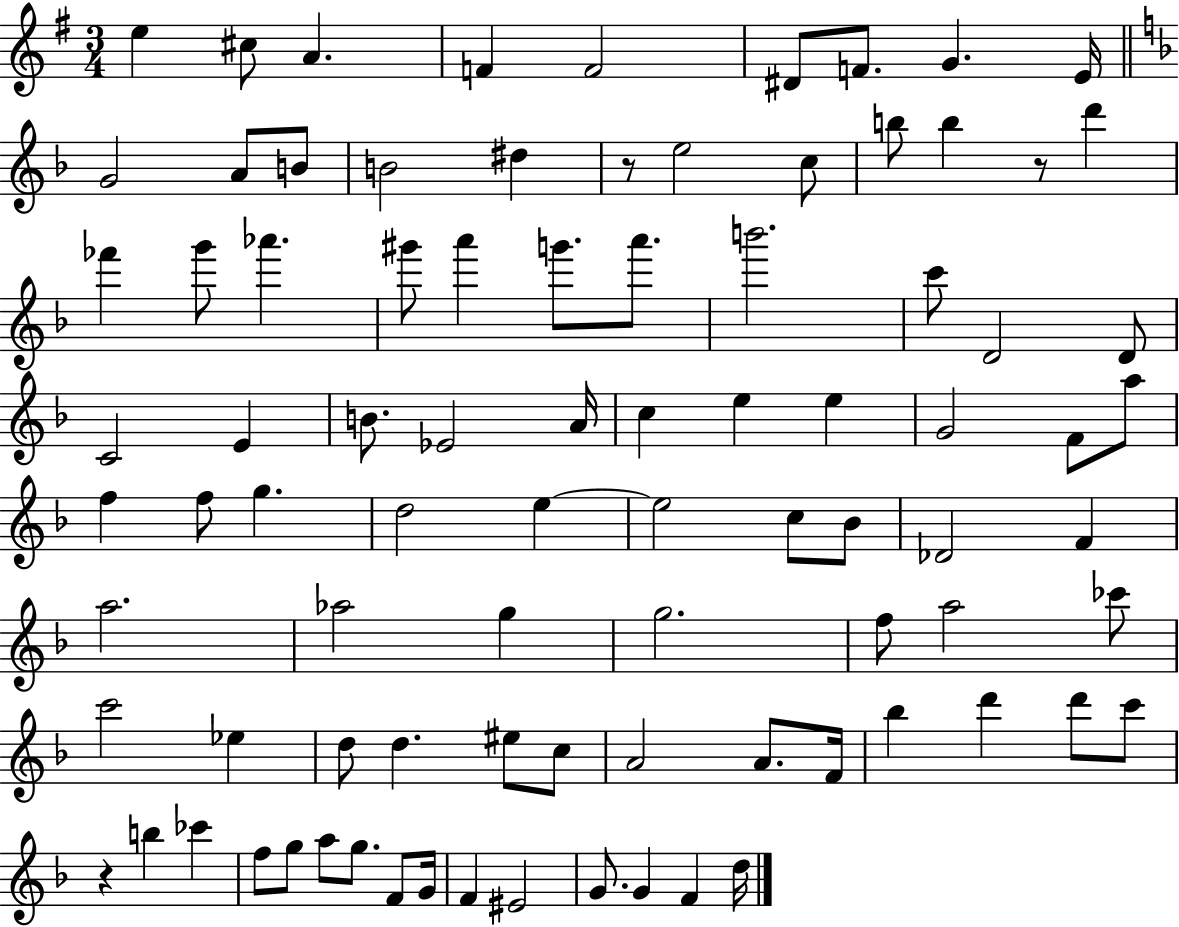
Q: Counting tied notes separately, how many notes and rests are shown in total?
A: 88